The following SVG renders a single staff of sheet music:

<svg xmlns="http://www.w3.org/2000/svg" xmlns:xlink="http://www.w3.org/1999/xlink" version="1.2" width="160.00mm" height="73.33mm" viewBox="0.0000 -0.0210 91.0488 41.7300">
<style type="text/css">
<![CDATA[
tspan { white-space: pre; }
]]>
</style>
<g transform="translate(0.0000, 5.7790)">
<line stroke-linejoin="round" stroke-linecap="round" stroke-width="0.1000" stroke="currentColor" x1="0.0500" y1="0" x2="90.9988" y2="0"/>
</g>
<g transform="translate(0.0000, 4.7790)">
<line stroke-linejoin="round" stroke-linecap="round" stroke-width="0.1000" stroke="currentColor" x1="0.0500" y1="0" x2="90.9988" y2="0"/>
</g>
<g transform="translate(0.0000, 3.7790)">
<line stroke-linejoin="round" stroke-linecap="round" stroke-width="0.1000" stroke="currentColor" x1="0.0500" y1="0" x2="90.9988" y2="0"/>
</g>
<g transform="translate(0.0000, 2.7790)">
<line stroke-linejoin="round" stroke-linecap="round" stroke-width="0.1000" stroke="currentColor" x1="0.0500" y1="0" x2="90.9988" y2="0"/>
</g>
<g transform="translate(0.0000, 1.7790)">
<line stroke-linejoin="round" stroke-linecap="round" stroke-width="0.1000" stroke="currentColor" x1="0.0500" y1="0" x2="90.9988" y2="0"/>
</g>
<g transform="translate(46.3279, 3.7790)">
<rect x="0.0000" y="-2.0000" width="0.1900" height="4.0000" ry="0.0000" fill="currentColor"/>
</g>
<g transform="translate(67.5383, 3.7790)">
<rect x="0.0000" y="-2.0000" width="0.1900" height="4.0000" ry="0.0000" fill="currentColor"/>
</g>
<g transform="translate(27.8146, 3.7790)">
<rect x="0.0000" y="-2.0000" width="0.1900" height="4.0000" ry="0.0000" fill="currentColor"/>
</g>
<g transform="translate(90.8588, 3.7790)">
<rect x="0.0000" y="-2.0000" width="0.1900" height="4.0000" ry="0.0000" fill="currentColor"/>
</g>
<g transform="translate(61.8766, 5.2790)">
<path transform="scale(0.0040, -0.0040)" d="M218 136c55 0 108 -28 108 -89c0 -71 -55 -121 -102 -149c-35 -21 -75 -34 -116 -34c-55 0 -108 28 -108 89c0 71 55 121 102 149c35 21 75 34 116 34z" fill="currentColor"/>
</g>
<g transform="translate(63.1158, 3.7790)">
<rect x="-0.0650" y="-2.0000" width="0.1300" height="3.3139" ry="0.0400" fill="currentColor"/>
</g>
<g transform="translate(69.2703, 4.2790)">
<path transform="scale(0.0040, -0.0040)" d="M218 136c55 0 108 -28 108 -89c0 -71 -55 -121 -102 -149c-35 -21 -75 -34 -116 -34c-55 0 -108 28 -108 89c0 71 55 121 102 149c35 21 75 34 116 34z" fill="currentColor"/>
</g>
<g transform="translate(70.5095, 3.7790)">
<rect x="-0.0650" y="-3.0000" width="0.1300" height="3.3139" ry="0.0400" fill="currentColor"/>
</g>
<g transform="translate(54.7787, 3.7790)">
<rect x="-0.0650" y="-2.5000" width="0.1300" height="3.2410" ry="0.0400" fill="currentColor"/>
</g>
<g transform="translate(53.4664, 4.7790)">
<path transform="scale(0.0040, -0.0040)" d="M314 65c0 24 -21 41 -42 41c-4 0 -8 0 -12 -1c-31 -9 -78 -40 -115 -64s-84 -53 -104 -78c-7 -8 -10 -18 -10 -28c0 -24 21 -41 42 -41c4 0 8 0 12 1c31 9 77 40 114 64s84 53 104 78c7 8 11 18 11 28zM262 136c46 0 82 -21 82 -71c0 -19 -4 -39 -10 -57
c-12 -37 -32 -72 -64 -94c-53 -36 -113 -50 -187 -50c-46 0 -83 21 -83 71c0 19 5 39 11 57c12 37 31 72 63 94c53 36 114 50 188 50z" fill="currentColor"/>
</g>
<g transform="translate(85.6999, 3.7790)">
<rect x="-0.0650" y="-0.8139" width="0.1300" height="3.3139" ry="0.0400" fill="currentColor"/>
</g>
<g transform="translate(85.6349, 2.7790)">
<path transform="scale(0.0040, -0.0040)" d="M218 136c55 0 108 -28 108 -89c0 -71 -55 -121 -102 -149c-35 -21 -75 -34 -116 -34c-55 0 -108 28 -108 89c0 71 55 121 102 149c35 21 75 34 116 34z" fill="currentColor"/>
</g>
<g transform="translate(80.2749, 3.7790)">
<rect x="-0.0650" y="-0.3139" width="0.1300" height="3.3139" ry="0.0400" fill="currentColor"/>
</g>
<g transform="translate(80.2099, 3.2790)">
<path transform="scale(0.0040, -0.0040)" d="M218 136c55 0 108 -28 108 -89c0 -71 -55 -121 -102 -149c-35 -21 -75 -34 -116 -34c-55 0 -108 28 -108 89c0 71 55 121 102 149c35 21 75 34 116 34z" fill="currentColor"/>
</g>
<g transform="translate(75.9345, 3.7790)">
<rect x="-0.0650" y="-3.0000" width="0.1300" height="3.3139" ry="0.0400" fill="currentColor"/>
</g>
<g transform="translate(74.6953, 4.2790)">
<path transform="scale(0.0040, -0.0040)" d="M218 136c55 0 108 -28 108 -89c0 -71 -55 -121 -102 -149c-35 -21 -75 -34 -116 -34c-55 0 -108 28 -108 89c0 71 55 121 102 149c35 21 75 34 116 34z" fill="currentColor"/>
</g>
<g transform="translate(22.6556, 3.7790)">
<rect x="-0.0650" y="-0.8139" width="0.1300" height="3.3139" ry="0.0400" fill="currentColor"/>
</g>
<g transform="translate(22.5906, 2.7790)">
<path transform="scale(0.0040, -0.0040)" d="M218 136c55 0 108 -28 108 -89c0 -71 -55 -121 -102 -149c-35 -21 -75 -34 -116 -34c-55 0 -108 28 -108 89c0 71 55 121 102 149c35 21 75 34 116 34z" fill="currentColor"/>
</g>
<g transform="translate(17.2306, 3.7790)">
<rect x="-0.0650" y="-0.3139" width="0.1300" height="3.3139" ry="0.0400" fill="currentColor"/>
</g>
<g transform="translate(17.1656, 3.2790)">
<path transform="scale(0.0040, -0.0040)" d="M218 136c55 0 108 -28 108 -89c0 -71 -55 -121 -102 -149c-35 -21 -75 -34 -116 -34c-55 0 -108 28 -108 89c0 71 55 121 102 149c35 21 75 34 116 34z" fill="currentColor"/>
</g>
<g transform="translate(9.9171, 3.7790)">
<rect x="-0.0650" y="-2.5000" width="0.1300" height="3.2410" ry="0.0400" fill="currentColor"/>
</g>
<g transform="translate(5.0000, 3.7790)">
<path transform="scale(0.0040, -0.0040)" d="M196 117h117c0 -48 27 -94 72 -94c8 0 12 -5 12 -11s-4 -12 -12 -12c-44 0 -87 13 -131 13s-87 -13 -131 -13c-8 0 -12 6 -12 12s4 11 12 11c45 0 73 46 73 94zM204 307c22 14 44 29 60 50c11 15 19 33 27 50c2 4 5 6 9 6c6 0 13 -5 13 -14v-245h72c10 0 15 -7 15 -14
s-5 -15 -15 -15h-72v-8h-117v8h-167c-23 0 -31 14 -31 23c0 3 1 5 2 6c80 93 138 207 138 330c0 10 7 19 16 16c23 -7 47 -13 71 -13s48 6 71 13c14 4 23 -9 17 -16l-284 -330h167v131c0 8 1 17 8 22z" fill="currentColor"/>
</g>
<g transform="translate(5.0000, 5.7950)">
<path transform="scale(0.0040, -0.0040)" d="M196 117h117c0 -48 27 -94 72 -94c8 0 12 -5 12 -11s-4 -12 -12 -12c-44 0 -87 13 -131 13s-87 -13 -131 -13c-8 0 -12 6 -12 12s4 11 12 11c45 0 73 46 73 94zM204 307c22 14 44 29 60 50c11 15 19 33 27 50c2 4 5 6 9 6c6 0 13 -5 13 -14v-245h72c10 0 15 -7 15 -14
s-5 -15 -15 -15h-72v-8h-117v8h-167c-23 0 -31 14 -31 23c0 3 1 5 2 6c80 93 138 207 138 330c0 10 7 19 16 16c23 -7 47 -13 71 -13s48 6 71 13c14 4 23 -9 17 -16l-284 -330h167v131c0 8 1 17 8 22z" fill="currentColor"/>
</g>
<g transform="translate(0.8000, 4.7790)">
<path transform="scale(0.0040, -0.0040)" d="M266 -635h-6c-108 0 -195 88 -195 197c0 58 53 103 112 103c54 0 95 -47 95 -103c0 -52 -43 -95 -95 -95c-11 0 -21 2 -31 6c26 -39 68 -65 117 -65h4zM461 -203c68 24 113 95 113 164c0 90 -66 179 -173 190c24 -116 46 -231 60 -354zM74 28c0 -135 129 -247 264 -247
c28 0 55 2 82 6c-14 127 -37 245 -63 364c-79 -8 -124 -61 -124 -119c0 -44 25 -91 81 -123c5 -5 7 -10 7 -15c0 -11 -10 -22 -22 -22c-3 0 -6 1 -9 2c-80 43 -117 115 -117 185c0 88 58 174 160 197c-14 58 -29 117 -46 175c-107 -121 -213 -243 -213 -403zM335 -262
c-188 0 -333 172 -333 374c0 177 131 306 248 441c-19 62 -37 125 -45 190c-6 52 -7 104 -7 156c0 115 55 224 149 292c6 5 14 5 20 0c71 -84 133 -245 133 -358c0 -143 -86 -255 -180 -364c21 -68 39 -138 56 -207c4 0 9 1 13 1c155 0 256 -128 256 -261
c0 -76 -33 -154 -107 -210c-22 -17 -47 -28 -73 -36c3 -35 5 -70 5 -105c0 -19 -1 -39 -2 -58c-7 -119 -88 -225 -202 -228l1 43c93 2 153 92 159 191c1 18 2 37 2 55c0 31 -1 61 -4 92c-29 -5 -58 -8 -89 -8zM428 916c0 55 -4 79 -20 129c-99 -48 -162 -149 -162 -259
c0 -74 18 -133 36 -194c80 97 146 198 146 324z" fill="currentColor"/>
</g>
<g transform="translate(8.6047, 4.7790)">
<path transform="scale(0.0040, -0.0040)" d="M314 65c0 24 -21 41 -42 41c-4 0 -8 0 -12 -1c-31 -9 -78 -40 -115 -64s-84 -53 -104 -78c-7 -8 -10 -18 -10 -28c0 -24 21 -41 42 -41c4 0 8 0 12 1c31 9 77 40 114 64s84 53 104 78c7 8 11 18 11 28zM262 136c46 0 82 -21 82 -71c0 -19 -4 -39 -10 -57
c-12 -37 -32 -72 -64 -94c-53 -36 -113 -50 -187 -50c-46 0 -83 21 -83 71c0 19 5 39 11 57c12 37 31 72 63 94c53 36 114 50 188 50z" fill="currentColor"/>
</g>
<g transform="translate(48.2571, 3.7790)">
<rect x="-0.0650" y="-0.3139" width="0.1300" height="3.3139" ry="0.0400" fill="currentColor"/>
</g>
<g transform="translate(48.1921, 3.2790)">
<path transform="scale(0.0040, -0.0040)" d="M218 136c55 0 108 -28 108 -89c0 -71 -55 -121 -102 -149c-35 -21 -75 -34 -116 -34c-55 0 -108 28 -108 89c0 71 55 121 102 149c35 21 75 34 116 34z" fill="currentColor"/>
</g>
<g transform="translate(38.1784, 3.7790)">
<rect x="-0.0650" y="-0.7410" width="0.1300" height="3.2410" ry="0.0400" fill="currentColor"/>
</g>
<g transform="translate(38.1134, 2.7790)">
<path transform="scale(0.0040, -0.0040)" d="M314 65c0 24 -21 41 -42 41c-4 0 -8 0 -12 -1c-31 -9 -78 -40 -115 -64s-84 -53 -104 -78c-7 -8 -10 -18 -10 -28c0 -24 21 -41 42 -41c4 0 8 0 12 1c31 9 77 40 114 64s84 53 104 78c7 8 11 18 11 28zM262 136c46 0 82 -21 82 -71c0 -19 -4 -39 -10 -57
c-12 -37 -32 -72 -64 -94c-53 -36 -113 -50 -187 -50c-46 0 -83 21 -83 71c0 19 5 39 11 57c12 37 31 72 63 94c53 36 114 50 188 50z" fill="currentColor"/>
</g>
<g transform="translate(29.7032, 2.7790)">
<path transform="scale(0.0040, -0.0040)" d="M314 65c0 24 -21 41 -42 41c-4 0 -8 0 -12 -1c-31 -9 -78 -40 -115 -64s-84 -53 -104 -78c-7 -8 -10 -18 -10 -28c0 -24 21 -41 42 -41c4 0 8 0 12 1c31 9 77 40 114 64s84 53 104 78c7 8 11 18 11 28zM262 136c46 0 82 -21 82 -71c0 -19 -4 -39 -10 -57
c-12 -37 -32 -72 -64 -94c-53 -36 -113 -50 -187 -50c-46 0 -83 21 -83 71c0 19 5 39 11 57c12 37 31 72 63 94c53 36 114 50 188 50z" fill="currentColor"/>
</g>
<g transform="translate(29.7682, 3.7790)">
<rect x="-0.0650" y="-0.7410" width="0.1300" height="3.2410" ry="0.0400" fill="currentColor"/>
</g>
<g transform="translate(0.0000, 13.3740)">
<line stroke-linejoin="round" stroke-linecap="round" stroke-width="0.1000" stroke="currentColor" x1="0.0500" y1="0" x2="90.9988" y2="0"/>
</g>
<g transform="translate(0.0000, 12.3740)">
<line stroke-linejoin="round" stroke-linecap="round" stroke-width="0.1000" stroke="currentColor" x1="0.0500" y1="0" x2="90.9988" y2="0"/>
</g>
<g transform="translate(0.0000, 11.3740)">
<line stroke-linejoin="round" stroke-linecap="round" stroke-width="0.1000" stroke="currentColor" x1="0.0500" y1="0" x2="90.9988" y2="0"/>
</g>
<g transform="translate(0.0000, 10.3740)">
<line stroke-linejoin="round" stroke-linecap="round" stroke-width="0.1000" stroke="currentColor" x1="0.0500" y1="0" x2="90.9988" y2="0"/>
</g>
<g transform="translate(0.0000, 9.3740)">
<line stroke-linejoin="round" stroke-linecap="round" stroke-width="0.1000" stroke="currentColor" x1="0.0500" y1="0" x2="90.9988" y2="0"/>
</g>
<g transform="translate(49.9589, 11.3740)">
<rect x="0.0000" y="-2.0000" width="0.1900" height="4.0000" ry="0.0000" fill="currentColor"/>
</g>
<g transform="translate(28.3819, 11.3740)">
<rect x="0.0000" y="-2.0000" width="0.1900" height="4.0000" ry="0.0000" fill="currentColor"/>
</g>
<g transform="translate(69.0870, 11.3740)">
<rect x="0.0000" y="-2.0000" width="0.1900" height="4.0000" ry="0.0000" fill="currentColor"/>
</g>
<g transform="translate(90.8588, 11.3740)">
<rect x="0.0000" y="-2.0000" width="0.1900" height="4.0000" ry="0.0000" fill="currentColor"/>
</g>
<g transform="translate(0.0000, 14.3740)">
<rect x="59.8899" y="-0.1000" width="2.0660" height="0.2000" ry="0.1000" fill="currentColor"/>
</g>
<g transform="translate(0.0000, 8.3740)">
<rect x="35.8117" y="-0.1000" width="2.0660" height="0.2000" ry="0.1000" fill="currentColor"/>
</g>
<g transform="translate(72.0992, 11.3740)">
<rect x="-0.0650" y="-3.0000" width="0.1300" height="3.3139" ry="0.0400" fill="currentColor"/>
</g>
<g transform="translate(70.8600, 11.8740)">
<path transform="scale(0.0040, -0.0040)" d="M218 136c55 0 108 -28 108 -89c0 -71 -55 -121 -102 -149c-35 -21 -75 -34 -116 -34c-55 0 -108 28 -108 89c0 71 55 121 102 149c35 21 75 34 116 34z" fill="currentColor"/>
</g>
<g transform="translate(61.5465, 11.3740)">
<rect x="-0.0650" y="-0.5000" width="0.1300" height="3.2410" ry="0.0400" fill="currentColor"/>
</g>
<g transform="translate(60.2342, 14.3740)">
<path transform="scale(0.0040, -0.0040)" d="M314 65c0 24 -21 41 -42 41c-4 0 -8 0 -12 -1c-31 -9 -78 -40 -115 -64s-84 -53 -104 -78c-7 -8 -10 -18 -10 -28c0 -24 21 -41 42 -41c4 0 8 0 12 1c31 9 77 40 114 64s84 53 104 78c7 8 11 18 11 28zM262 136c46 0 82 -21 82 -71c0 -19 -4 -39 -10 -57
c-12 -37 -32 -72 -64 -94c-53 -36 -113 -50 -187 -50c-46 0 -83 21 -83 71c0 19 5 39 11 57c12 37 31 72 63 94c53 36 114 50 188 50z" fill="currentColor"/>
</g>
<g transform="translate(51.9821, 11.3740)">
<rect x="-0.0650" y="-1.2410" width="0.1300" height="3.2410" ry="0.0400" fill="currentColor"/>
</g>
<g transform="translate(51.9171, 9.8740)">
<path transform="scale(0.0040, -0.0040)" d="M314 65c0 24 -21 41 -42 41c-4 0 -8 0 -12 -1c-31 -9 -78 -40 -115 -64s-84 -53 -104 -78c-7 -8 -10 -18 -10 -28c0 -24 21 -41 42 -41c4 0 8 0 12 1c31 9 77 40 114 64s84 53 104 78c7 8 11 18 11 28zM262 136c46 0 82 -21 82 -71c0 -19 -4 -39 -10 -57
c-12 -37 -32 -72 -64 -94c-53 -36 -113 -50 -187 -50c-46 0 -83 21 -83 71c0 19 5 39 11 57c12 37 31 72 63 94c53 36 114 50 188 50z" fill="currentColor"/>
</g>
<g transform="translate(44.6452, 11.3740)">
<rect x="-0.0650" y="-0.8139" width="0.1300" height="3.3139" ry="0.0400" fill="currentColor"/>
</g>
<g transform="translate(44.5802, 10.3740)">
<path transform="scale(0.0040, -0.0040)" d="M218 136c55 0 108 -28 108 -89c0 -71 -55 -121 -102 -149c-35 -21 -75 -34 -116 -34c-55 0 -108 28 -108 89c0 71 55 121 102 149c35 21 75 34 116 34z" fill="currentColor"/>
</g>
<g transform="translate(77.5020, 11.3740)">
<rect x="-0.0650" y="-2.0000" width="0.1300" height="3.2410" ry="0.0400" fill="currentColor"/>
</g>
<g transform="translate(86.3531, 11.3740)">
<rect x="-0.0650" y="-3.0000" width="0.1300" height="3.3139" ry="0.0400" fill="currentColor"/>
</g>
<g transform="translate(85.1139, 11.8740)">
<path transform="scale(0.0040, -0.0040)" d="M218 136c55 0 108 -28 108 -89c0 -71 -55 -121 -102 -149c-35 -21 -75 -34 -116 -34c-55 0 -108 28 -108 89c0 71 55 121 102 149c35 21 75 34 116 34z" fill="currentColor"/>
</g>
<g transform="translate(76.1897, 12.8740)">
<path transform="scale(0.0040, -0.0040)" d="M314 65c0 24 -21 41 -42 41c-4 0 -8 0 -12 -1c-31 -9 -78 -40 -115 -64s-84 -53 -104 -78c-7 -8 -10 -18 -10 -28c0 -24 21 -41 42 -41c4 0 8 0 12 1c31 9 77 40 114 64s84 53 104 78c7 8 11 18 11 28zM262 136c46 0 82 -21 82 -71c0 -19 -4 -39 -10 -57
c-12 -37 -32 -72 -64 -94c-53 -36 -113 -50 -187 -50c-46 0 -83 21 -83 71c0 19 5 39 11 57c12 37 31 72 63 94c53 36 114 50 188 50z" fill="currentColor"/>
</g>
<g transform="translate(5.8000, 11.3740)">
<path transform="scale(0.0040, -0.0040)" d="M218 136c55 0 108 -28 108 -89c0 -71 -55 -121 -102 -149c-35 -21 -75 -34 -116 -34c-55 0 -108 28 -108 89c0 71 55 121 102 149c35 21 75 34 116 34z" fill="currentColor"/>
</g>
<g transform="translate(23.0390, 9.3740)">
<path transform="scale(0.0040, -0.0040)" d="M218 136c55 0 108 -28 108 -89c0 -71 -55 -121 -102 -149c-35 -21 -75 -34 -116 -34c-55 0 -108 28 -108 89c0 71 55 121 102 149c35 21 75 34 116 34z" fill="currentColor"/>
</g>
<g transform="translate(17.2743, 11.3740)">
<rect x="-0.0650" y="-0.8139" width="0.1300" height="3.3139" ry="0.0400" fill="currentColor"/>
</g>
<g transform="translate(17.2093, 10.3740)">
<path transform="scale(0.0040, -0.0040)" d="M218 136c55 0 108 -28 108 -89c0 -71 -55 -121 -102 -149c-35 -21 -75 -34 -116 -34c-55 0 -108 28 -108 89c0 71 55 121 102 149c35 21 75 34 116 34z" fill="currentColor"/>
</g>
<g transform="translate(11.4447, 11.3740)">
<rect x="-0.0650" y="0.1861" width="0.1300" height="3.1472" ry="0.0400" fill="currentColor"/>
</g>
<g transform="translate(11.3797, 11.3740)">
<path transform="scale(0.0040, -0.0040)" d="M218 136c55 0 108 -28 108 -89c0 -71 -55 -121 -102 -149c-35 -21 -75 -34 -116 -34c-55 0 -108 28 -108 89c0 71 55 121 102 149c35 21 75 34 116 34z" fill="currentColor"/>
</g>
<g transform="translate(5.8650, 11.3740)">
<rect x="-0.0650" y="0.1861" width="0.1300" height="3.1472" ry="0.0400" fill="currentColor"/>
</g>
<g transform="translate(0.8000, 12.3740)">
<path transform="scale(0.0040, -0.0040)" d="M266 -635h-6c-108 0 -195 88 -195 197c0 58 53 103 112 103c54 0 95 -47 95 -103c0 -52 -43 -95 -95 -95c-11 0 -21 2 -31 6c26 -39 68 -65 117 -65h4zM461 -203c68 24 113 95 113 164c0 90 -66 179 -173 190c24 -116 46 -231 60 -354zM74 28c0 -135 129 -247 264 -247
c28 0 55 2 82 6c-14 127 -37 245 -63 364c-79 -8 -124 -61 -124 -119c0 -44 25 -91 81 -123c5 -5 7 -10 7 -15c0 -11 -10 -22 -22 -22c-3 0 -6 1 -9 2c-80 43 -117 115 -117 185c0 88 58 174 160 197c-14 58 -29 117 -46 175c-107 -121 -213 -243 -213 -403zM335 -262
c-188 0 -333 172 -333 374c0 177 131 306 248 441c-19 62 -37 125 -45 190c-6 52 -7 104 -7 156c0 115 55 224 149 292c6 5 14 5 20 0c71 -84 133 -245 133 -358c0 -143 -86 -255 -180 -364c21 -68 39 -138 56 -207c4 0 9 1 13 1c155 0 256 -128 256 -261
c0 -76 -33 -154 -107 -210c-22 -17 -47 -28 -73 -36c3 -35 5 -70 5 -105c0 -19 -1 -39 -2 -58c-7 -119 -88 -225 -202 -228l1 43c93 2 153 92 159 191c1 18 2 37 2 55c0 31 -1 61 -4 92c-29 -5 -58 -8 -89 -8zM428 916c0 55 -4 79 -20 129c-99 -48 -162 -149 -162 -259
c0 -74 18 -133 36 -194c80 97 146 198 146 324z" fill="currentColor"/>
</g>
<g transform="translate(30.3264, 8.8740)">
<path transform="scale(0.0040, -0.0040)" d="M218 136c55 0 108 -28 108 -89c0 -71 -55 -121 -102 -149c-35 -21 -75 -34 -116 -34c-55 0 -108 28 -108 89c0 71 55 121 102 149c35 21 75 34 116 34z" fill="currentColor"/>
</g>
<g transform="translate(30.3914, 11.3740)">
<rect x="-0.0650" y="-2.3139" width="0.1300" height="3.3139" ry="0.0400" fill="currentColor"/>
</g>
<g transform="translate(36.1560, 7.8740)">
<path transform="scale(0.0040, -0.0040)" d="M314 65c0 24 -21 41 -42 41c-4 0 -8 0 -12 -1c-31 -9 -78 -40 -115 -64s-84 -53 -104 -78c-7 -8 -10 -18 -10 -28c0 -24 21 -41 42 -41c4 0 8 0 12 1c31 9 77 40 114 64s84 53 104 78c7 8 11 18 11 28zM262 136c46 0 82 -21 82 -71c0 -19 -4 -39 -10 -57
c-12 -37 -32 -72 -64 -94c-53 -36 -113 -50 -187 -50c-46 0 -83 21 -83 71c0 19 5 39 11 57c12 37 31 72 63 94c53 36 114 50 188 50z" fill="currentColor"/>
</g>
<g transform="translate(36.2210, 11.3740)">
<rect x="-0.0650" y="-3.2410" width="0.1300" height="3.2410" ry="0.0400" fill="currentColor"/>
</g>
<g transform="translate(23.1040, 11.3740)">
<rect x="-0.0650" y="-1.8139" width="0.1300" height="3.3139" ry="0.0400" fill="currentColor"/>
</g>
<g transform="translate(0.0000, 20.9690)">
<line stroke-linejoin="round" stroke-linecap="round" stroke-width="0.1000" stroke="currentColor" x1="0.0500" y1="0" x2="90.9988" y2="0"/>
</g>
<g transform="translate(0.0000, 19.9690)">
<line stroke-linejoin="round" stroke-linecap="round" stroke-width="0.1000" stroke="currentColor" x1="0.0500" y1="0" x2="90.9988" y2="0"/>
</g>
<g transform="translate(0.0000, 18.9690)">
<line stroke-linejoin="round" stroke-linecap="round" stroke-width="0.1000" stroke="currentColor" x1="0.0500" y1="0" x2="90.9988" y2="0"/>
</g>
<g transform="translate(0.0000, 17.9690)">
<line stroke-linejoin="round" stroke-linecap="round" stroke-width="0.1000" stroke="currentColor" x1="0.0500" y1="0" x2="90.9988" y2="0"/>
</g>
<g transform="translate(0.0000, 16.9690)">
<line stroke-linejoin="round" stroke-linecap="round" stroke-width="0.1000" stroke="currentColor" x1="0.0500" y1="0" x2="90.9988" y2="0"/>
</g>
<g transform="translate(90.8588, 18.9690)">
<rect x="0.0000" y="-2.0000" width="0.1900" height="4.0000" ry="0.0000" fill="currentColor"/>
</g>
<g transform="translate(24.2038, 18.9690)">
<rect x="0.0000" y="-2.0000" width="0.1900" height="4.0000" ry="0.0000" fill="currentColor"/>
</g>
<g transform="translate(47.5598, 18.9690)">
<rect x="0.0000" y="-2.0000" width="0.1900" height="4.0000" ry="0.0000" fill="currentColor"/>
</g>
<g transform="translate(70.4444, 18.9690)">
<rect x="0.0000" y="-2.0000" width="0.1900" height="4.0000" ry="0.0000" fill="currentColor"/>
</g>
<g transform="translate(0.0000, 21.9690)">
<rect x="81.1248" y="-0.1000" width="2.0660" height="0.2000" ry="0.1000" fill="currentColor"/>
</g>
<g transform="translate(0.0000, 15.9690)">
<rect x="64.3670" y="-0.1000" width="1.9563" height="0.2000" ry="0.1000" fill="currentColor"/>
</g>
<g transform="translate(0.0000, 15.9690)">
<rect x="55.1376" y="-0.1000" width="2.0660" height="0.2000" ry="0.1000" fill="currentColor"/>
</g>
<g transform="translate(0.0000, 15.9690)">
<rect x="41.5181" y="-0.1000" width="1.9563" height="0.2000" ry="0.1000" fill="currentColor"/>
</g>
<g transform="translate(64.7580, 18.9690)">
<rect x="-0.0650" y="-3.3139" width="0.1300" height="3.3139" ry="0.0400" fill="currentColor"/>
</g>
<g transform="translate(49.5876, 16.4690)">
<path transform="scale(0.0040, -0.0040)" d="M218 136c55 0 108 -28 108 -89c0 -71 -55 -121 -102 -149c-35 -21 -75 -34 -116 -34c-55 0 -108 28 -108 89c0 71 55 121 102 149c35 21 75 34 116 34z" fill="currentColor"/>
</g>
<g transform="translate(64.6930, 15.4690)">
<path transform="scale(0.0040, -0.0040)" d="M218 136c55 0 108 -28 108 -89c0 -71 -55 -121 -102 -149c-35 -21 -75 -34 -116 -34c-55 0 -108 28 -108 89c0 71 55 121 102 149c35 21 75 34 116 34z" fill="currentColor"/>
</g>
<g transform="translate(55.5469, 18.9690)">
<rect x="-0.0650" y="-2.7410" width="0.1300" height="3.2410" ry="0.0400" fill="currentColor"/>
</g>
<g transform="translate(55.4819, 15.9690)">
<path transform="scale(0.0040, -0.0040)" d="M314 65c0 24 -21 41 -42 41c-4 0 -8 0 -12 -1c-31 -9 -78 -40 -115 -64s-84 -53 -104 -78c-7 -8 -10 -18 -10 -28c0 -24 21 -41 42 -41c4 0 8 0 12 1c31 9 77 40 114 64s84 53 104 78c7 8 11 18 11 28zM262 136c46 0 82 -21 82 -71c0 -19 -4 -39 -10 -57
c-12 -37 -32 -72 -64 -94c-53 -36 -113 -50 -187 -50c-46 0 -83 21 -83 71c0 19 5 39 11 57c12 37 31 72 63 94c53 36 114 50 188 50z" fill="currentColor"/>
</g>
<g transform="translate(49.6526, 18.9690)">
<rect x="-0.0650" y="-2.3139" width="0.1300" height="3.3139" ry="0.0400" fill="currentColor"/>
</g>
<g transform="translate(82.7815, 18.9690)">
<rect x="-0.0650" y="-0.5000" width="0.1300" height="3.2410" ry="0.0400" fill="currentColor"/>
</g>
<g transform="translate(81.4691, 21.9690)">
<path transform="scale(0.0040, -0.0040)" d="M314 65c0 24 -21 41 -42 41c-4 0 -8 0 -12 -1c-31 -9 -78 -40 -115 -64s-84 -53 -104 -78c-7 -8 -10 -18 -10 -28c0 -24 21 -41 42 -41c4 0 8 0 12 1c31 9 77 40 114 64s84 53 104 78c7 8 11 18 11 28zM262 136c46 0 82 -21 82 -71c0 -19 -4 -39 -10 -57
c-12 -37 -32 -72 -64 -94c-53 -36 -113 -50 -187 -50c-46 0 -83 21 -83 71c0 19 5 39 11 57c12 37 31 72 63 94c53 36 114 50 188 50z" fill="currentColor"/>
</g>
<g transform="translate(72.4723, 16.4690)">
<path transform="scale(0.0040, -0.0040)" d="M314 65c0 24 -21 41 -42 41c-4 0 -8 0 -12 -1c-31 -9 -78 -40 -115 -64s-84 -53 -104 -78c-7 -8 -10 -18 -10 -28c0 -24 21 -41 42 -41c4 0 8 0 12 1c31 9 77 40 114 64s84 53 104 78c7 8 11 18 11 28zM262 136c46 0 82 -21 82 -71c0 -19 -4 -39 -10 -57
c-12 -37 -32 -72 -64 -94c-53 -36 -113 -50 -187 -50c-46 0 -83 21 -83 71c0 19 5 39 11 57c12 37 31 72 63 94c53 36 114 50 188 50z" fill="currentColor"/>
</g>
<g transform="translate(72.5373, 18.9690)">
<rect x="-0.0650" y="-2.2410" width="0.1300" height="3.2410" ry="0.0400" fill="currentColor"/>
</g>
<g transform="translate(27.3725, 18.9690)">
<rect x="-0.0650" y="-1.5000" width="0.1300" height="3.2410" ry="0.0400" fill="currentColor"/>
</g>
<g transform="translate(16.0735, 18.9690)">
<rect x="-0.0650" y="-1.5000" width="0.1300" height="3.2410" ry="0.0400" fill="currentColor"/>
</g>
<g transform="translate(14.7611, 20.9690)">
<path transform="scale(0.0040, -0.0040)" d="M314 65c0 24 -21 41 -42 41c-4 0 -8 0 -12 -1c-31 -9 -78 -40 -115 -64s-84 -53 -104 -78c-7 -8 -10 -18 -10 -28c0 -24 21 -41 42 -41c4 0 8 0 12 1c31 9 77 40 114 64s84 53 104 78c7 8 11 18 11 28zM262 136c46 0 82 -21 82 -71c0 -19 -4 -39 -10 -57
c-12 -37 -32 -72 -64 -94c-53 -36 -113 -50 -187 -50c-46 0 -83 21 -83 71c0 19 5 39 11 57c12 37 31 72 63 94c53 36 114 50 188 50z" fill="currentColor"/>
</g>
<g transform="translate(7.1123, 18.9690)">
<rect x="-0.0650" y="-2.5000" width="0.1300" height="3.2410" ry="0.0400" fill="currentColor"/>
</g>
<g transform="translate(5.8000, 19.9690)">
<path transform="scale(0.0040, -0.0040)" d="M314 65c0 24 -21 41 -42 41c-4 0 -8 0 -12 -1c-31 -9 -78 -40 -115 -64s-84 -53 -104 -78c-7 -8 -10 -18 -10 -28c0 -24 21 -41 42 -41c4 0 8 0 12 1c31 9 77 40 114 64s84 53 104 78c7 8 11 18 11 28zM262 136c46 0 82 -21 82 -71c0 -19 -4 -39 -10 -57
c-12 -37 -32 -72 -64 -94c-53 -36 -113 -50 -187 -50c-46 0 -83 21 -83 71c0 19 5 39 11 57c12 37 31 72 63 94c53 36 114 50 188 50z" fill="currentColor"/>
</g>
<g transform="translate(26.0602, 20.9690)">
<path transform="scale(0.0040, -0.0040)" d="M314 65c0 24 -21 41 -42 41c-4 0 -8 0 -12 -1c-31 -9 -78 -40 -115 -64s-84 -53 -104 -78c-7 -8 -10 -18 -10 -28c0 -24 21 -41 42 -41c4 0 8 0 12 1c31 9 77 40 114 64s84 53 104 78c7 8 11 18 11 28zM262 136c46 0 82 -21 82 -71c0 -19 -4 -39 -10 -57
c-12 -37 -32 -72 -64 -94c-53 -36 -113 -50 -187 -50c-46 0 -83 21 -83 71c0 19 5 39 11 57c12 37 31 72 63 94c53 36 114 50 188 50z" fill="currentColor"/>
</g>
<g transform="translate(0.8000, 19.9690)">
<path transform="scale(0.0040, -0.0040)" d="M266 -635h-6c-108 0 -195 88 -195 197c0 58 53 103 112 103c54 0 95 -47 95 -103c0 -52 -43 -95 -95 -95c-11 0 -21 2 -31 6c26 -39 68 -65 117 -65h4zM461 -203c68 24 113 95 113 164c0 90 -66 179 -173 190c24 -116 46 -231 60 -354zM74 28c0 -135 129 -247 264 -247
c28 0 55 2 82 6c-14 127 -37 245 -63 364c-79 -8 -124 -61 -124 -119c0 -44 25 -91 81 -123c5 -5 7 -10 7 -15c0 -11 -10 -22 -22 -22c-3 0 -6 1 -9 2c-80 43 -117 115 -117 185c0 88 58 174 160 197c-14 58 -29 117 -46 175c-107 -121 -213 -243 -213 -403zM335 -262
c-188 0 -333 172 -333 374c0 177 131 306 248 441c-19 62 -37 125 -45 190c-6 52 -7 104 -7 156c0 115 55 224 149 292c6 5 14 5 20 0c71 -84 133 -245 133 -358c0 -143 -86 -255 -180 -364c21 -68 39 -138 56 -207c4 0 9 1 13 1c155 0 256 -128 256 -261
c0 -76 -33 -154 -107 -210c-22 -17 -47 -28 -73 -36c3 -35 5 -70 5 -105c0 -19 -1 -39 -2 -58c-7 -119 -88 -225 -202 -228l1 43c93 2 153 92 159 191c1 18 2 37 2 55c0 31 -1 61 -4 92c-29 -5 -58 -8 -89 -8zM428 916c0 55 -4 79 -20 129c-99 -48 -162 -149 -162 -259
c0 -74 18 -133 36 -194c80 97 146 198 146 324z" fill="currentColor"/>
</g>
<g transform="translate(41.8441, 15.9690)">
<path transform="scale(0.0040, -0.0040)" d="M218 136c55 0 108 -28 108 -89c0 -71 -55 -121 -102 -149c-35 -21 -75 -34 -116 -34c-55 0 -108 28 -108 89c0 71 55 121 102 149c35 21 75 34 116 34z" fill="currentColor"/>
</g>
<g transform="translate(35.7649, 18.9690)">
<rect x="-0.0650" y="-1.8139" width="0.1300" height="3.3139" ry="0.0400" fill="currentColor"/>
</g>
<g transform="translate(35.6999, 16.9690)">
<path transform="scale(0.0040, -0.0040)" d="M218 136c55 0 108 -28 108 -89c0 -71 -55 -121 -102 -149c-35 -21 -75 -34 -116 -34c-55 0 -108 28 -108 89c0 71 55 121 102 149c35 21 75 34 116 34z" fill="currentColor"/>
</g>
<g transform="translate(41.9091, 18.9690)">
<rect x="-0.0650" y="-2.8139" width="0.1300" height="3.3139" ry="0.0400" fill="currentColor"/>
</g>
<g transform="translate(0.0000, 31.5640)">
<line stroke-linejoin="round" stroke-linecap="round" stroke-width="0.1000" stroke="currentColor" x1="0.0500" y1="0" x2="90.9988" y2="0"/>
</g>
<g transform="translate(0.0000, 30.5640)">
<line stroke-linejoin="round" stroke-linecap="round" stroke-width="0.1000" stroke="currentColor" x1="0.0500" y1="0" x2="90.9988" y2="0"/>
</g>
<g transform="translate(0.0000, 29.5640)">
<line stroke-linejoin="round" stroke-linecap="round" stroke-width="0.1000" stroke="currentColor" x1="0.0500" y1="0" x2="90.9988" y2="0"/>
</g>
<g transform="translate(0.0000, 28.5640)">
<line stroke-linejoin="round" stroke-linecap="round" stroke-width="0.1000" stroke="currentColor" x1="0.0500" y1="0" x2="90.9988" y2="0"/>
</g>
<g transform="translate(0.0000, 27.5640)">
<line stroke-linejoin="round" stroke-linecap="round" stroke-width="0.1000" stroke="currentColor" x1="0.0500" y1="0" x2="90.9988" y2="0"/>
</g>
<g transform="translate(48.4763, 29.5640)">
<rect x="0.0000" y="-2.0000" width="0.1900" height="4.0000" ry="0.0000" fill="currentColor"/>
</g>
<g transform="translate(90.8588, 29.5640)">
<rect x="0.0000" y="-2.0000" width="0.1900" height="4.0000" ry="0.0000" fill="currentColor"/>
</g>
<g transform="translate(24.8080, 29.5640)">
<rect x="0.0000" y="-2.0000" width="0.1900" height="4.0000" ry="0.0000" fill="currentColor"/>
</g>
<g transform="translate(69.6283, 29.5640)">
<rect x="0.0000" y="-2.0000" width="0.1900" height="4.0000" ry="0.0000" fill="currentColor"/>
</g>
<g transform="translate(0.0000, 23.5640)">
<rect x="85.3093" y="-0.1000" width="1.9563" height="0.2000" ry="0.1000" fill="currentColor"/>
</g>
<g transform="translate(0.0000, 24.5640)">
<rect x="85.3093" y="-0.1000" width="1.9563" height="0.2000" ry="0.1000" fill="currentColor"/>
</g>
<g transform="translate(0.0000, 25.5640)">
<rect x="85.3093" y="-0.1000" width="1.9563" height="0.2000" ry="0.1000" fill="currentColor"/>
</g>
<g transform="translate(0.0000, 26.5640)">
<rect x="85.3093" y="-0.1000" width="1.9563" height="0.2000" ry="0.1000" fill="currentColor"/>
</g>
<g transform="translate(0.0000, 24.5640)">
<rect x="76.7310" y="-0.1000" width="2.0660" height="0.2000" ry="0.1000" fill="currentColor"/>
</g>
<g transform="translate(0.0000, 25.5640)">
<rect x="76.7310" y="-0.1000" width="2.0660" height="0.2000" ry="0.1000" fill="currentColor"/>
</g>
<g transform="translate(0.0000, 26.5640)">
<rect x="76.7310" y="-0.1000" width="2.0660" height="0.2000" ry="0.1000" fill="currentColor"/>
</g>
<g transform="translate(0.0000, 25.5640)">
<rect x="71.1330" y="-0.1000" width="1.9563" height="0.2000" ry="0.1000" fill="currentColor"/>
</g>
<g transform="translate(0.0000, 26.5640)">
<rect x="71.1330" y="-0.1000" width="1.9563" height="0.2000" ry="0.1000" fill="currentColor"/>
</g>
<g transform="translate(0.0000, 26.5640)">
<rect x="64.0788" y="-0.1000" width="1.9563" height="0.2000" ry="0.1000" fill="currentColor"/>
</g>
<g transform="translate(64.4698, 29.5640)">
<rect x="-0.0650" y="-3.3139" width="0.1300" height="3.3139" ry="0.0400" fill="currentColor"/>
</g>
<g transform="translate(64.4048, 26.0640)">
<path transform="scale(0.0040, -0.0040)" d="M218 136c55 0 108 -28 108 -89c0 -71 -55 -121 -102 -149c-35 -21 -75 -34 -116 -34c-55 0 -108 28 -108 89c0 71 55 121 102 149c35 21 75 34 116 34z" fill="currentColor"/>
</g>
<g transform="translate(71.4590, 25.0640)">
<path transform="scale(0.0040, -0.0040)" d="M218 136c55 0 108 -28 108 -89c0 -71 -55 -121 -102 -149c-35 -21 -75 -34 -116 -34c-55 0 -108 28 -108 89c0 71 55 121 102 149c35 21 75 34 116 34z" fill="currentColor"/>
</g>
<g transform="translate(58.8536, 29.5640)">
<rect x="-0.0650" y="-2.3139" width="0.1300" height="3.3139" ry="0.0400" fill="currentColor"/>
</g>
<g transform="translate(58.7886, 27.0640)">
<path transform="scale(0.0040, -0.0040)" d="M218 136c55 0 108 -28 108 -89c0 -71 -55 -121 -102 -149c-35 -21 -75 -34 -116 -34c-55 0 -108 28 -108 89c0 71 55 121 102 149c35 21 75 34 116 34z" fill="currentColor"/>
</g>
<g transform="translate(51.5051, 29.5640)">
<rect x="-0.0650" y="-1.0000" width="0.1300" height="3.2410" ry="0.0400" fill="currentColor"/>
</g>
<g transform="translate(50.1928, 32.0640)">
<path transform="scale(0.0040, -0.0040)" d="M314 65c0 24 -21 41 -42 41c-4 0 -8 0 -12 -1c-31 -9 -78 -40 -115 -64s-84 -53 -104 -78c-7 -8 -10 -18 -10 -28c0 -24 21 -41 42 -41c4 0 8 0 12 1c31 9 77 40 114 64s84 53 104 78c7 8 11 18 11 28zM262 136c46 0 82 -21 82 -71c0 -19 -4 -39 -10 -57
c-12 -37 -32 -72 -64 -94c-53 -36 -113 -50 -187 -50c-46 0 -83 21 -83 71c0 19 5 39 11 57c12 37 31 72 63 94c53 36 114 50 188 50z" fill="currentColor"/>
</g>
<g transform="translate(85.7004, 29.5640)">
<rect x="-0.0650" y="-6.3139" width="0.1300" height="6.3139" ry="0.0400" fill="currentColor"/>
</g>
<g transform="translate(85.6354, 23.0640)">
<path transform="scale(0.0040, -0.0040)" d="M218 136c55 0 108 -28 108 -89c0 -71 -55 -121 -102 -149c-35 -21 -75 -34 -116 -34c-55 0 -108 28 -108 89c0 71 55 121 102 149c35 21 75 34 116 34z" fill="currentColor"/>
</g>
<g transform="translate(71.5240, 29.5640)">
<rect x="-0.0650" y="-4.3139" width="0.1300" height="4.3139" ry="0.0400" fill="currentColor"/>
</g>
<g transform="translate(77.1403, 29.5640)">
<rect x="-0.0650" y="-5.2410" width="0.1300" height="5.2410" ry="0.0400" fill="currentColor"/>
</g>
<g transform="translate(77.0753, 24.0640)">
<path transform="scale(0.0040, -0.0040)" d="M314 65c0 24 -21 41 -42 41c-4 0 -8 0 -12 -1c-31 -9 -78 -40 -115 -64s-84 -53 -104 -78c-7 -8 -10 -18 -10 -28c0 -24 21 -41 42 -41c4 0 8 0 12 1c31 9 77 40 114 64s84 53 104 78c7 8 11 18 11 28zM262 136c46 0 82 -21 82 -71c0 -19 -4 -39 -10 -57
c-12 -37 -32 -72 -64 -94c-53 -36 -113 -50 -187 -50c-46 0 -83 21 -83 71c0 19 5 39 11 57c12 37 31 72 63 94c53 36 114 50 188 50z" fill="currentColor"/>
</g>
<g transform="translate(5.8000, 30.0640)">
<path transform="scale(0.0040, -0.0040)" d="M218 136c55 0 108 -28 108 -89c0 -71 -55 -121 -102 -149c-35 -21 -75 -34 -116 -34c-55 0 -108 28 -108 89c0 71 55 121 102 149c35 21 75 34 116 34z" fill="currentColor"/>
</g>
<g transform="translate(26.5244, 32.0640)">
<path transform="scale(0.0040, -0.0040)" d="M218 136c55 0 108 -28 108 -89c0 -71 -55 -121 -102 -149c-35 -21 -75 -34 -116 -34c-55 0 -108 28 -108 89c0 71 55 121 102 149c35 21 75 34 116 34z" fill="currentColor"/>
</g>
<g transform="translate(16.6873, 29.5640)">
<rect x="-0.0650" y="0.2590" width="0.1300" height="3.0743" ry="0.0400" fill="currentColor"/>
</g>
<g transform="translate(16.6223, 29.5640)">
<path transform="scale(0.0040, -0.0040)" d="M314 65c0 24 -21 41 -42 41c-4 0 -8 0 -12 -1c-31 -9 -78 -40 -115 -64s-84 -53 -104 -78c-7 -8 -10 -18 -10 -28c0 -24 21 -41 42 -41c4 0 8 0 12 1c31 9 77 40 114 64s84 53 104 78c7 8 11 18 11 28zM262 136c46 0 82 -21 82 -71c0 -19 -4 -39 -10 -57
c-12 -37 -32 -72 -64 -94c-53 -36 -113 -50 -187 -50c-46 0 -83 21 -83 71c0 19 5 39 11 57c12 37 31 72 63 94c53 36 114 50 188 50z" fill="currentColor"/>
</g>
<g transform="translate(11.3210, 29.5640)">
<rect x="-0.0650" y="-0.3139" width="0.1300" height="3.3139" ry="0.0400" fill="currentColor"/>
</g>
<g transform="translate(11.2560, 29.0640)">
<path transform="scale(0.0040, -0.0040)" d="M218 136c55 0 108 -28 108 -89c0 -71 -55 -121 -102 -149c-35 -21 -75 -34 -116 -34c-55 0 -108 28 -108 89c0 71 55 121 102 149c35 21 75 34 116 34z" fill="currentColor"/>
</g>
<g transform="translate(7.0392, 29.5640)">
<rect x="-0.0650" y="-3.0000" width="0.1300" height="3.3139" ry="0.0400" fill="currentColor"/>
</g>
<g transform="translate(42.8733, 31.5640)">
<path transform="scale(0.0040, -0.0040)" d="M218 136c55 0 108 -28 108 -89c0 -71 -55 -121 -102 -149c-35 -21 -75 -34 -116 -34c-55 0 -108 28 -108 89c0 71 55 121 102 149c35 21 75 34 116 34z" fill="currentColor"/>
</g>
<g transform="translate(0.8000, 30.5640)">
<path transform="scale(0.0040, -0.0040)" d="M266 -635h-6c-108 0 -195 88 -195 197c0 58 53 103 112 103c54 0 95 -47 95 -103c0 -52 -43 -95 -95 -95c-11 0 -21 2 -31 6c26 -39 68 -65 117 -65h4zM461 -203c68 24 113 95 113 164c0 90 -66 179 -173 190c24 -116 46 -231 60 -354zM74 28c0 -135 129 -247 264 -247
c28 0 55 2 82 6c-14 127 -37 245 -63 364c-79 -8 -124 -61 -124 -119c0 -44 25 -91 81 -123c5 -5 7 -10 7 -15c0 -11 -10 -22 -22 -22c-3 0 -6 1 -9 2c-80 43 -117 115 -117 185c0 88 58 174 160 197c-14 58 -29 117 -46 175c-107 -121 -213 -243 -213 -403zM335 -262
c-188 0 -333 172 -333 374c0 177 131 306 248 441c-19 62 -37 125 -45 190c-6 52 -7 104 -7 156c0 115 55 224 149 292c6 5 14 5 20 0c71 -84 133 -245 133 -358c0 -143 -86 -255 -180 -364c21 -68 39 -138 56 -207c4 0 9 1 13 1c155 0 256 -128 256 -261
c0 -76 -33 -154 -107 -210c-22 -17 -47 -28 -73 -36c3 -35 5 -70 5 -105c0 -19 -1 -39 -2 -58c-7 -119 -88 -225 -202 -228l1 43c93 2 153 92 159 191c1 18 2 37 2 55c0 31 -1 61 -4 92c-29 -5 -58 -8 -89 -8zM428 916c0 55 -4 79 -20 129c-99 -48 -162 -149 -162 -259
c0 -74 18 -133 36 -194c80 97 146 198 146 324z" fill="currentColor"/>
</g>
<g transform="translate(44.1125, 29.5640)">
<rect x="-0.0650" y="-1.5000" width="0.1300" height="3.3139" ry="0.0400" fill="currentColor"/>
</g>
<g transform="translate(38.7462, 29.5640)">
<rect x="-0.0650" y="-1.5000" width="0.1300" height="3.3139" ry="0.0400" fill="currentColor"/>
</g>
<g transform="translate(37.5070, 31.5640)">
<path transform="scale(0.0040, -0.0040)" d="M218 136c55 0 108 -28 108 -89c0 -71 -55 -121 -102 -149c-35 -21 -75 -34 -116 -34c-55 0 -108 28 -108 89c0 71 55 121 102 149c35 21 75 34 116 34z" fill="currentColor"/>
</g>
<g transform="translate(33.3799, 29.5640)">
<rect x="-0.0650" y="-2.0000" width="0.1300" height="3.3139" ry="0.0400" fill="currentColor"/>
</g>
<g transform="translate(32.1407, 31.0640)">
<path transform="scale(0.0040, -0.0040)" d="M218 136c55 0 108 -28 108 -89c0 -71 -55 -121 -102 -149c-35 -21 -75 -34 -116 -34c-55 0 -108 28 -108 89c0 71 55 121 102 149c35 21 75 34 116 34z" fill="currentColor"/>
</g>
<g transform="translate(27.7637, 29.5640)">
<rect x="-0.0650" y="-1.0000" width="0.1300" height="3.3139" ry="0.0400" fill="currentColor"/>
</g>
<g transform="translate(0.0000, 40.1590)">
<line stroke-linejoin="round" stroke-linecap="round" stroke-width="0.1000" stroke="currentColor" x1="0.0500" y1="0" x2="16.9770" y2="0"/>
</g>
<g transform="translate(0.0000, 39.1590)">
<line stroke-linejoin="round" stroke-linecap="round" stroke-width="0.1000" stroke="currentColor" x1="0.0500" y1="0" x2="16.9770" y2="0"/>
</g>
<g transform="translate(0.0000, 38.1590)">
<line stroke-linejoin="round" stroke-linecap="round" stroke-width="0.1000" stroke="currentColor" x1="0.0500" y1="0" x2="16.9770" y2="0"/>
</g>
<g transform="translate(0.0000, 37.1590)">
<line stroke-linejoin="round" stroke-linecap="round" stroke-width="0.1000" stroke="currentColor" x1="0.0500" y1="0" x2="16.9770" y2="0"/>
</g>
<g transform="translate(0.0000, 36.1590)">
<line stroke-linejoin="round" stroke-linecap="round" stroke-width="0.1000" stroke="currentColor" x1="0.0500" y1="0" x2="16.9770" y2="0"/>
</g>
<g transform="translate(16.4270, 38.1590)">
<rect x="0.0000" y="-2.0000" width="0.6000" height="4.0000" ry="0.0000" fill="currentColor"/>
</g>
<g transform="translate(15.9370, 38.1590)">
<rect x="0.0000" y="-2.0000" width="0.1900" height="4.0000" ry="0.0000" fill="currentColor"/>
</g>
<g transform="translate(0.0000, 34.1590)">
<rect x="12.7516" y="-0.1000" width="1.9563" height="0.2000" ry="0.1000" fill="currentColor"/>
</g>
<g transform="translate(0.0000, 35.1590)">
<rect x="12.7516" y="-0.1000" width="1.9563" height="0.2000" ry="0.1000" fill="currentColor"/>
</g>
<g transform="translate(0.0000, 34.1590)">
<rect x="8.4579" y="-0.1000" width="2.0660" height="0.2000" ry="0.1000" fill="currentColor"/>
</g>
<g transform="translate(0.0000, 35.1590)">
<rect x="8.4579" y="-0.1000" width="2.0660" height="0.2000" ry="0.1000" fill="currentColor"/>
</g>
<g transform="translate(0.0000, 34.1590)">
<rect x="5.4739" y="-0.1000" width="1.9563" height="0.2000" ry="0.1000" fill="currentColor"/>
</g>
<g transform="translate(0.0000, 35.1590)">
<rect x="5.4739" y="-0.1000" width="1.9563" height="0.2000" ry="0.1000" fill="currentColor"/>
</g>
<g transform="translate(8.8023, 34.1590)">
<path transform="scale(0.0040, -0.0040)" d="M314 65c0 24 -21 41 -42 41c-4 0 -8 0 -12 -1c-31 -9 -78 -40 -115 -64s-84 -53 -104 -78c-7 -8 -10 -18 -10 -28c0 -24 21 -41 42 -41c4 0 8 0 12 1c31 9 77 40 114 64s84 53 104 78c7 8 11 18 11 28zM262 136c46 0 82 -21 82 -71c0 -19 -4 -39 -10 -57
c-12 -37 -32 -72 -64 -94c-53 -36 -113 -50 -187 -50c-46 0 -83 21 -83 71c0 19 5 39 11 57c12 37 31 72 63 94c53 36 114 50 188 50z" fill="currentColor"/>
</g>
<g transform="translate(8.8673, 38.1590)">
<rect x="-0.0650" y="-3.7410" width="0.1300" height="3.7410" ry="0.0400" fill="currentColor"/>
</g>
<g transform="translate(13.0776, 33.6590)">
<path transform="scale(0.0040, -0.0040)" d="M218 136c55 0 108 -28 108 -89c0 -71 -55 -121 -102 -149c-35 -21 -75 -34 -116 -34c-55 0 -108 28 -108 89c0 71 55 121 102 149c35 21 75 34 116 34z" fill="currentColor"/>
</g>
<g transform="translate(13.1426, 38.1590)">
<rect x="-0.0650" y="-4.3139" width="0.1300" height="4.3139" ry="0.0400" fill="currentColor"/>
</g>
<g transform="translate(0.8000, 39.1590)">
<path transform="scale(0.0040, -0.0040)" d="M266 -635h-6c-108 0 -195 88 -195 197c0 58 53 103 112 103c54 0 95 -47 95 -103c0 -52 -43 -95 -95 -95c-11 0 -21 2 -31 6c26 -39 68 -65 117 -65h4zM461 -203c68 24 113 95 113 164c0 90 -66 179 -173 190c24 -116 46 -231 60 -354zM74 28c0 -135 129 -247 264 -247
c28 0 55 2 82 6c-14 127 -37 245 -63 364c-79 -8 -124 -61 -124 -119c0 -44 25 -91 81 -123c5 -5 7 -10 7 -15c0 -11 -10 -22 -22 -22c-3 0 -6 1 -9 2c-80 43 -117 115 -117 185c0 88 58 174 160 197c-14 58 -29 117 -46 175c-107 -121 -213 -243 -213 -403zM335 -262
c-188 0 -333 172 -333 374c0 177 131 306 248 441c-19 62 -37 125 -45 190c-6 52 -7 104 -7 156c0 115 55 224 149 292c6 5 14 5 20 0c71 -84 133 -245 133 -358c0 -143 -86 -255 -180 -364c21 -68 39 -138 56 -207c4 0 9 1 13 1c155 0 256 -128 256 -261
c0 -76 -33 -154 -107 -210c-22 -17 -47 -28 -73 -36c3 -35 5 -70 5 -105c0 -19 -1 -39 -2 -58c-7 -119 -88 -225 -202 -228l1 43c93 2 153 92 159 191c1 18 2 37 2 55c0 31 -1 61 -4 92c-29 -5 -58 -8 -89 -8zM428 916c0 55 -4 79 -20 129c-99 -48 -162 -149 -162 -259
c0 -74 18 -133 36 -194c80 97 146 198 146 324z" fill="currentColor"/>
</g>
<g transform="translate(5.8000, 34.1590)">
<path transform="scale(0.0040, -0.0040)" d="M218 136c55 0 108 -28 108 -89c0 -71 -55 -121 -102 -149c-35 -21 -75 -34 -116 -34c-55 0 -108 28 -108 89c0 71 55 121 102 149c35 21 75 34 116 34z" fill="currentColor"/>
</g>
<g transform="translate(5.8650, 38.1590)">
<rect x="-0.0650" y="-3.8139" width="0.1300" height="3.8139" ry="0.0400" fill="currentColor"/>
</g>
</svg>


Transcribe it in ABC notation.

X:1
T:
M:4/4
L:1/8
K:C
G4 c2 d2 | d4 d4 | c2 G4 F2 | A2 A2 c2 d2 |
B2 B2 d2 f2 | g2 b4 d2 | e4 C4 | A2 F4 A2 |
G4 E4 | E4 f2 a2 | g2 a4 b2 | g4 C4 |
A2 c2 B4 | D2 F2 E2 E2 | D4 g2 b2 | d'2 f'4 a'2 |
c'2 c'4 d'2 |]